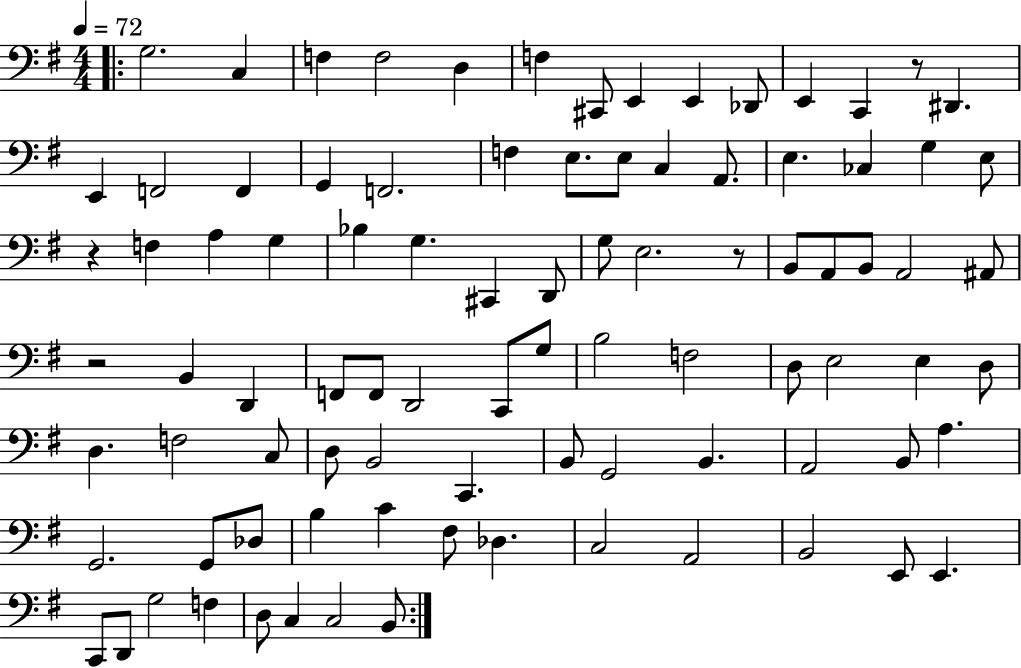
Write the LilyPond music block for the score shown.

{
  \clef bass
  \numericTimeSignature
  \time 4/4
  \key g \major
  \tempo 4 = 72
  \repeat volta 2 { \bar ".|:" g2. c4 | f4 f2 d4 | f4 cis,8 e,4 e,4 des,8 | e,4 c,4 r8 dis,4. | \break e,4 f,2 f,4 | g,4 f,2. | f4 e8. e8 c4 a,8. | e4. ces4 g4 e8 | \break r4 f4 a4 g4 | bes4 g4. cis,4 d,8 | g8 e2. r8 | b,8 a,8 b,8 a,2 ais,8 | \break r2 b,4 d,4 | f,8 f,8 d,2 c,8 g8 | b2 f2 | d8 e2 e4 d8 | \break d4. f2 c8 | d8 b,2 c,4. | b,8 g,2 b,4. | a,2 b,8 a4. | \break g,2. g,8 des8 | b4 c'4 fis8 des4. | c2 a,2 | b,2 e,8 e,4. | \break c,8 d,8 g2 f4 | d8 c4 c2 b,8 | }
}